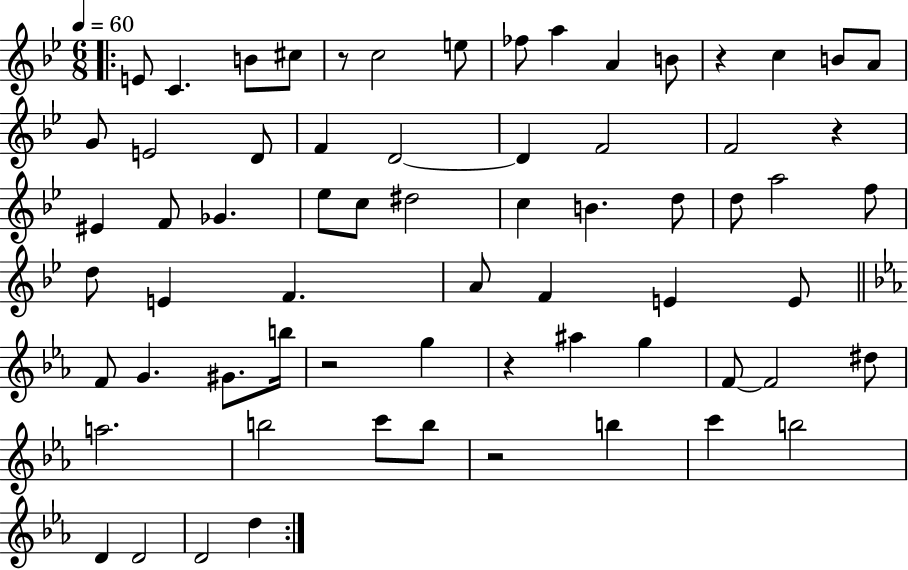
{
  \clef treble
  \numericTimeSignature
  \time 6/8
  \key bes \major
  \tempo 4 = 60
  \repeat volta 2 { \bar ".|:" e'8 c'4. b'8 cis''8 | r8 c''2 e''8 | fes''8 a''4 a'4 b'8 | r4 c''4 b'8 a'8 | \break g'8 e'2 d'8 | f'4 d'2~ | d'4 f'2 | f'2 r4 | \break eis'4 f'8 ges'4. | ees''8 c''8 dis''2 | c''4 b'4. d''8 | d''8 a''2 f''8 | \break d''8 e'4 f'4. | a'8 f'4 e'4 e'8 | \bar "||" \break \key ees \major f'8 g'4. gis'8. b''16 | r2 g''4 | r4 ais''4 g''4 | f'8~ f'2 dis''8 | \break a''2. | b''2 c'''8 b''8 | r2 b''4 | c'''4 b''2 | \break d'4 d'2 | d'2 d''4 | }
}